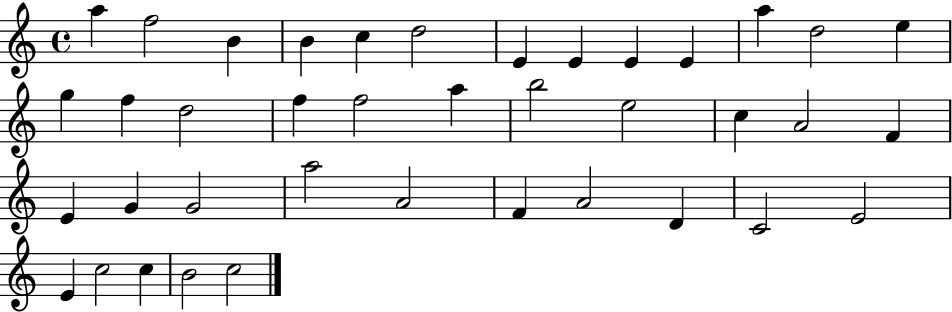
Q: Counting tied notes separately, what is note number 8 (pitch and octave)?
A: E4